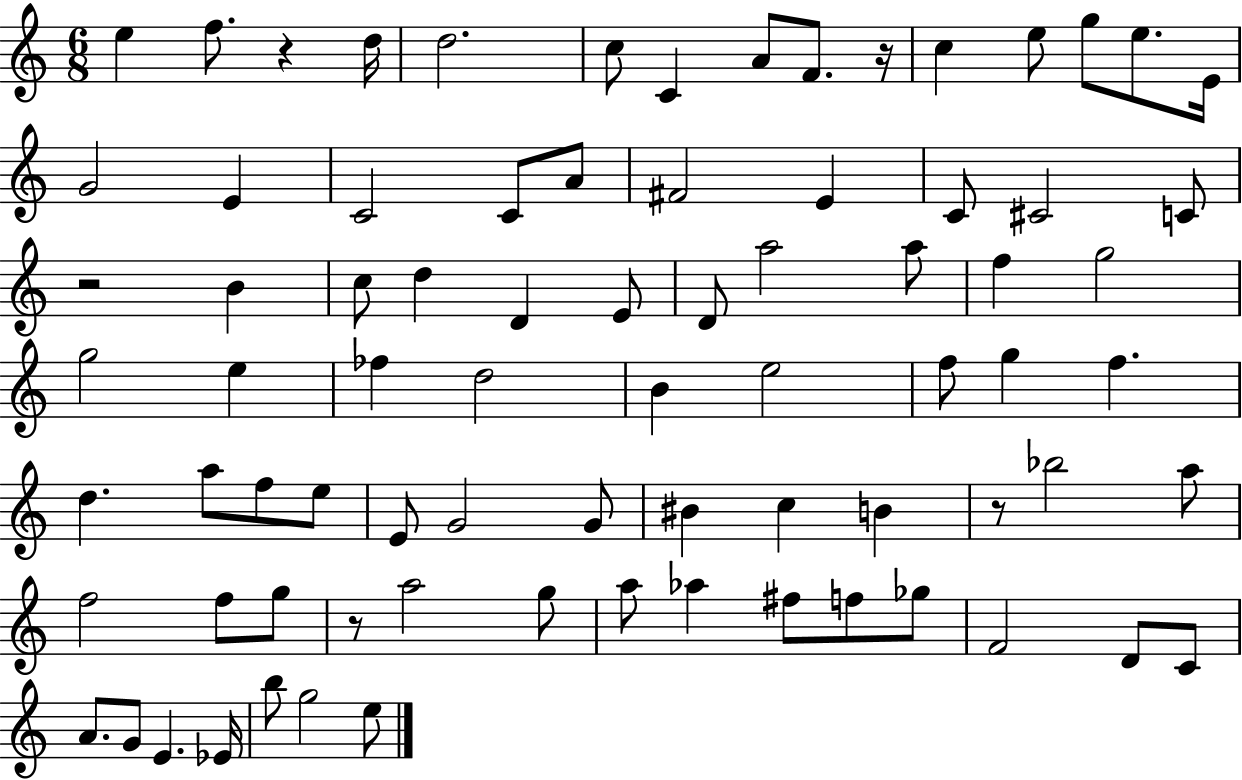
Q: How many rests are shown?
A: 5